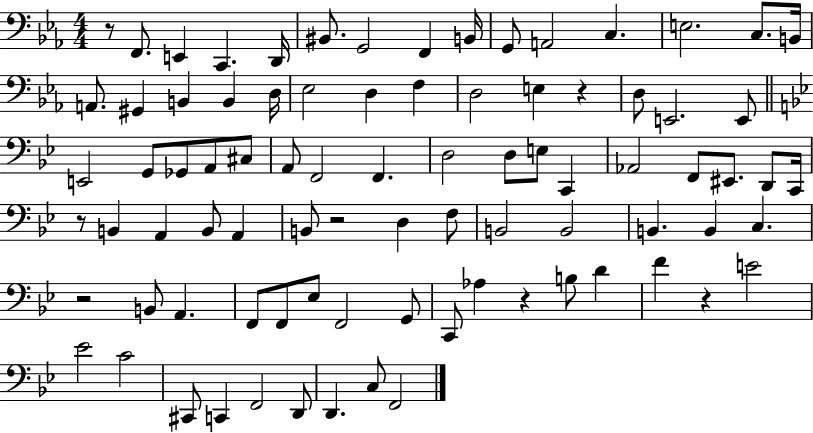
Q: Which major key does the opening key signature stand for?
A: Eb major